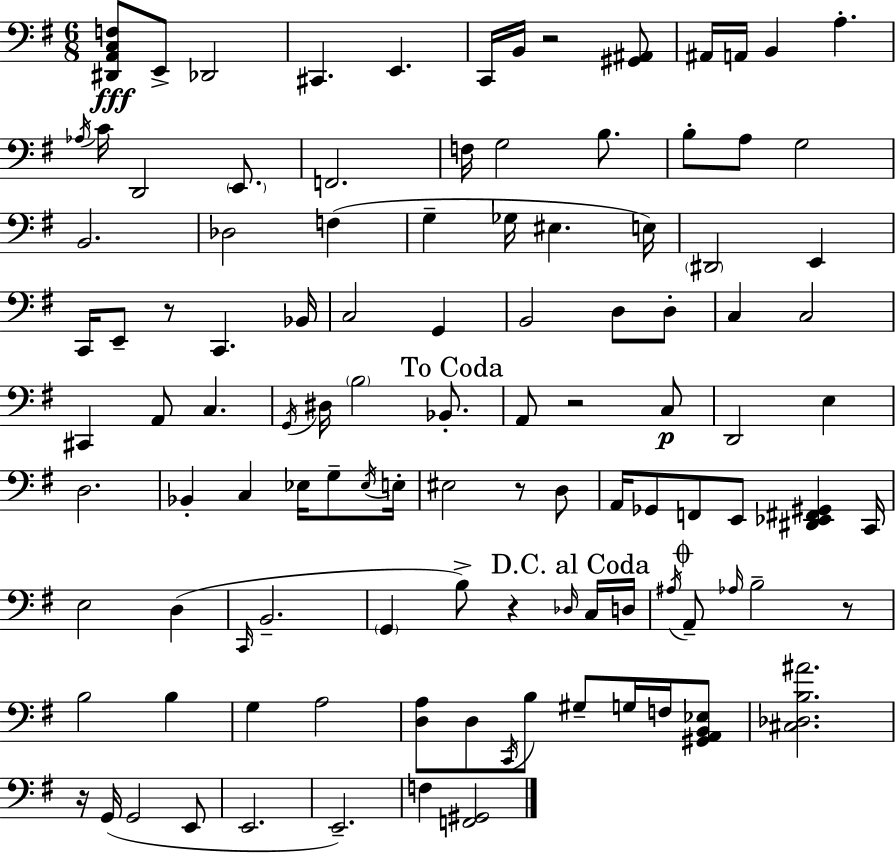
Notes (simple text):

[D#2,A2,C3,F3]/e E2/e Db2/h C#2/q. E2/q. C2/s B2/s R/h [G#2,A#2]/e A#2/s A2/s B2/q A3/q. {Ab3/s} C4/s D2/h E2/e. F2/h. F3/s G3/h B3/e. B3/e A3/e G3/h B2/h. Db3/h F3/q G3/q Gb3/s E#3/q. E3/s D#2/h E2/q C2/s E2/e R/e C2/q. Bb2/s C3/h G2/q B2/h D3/e D3/e C3/q C3/h C#2/q A2/e C3/q. {G2/s} D#3/s B3/h Bb2/e. A2/e R/h C3/e D2/h E3/q D3/h. Bb2/q C3/q Eb3/s G3/e {Eb3/s} E3/s E#3/h R/e D3/e A2/s Gb2/e F2/e E2/e [D#2,Eb2,F#2,G#2]/q C2/s E3/h D3/q {C2/s} B2/h. G2/q B3/e R/q {Db3/s} C3/s D3/s {A#3/s} A2/e {Ab3/s} B3/h R/e B3/h B3/q G3/q A3/h [D3,A3]/e D3/e {C2/s} B3/e G#3/e G3/s F3/s [G#2,A2,B2,Eb3]/e [C#3,Db3,B3,A#4]/h. R/s G2/s G2/h E2/e E2/h. E2/h. F3/q [F2,G#2]/h